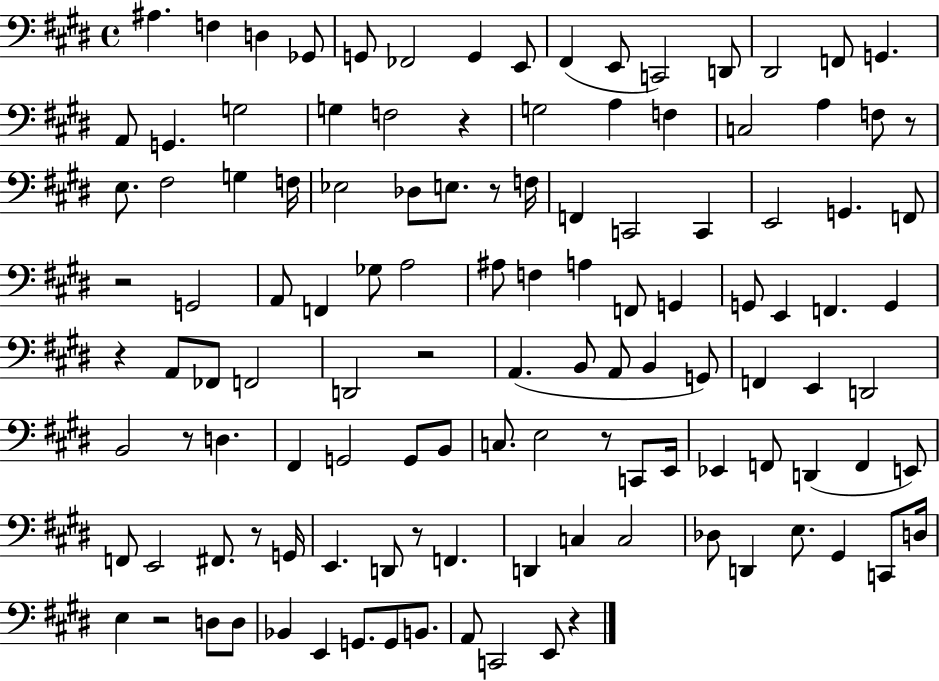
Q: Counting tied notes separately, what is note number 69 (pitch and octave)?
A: F#2